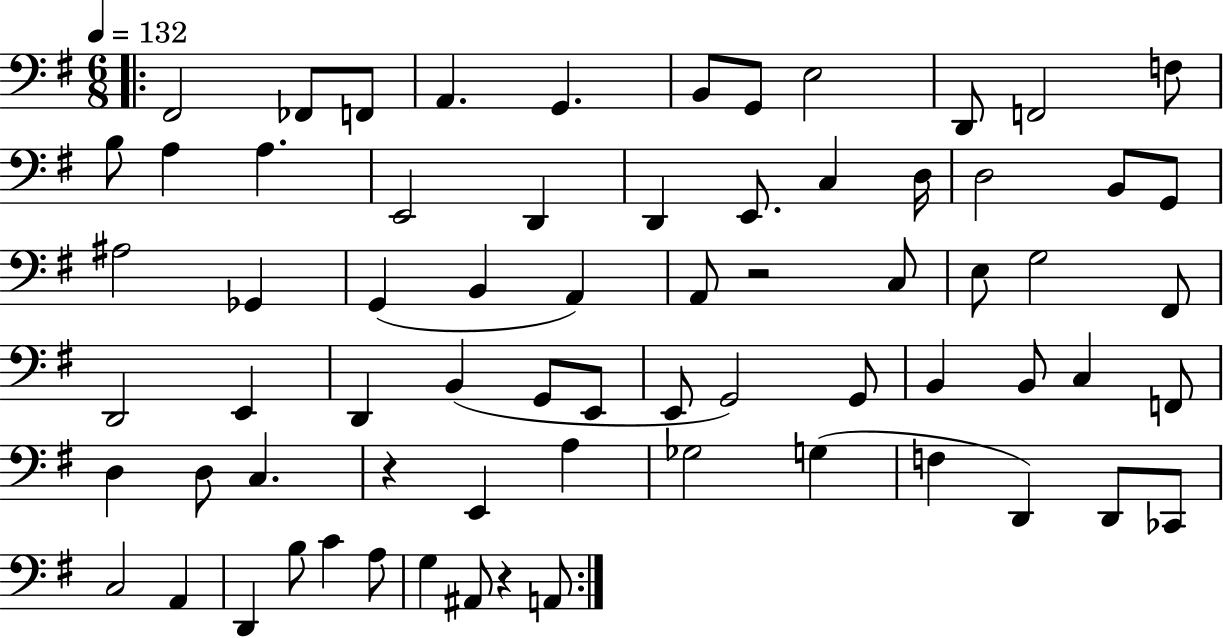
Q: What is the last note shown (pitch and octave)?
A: A2